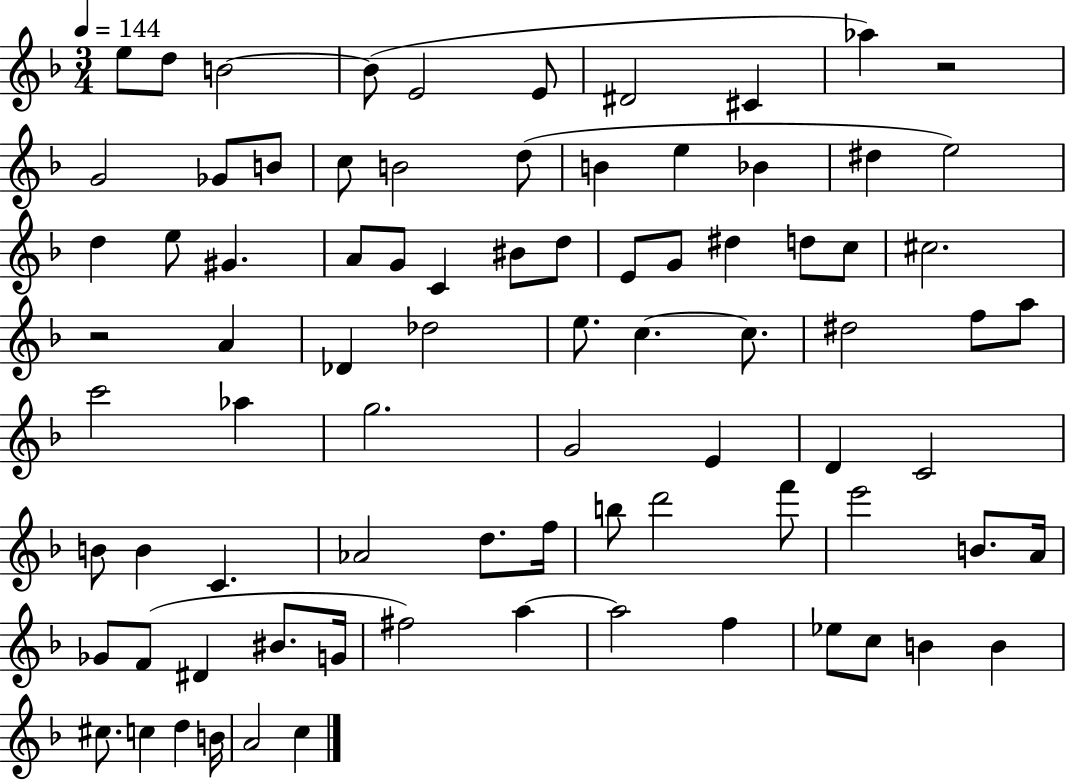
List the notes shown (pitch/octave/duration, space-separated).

E5/e D5/e B4/h B4/e E4/h E4/e D#4/h C#4/q Ab5/q R/h G4/h Gb4/e B4/e C5/e B4/h D5/e B4/q E5/q Bb4/q D#5/q E5/h D5/q E5/e G#4/q. A4/e G4/e C4/q B#4/e D5/e E4/e G4/e D#5/q D5/e C5/e C#5/h. R/h A4/q Db4/q Db5/h E5/e. C5/q. C5/e. D#5/h F5/e A5/e C6/h Ab5/q G5/h. G4/h E4/q D4/q C4/h B4/e B4/q C4/q. Ab4/h D5/e. F5/s B5/e D6/h F6/e E6/h B4/e. A4/s Gb4/e F4/e D#4/q B#4/e. G4/s F#5/h A5/q A5/h F5/q Eb5/e C5/e B4/q B4/q C#5/e. C5/q D5/q B4/s A4/h C5/q